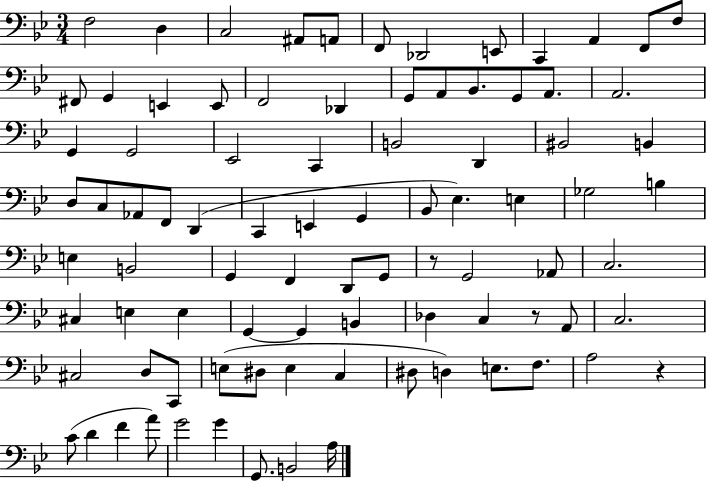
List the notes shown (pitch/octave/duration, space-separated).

F3/h D3/q C3/h A#2/e A2/e F2/e Db2/h E2/e C2/q A2/q F2/e F3/e F#2/e G2/q E2/q E2/e F2/h Db2/q G2/e A2/e Bb2/e. G2/e A2/e. A2/h. G2/q G2/h Eb2/h C2/q B2/h D2/q B#2/h B2/q D3/e C3/e Ab2/e F2/e D2/q C2/q E2/q G2/q Bb2/e Eb3/q. E3/q Gb3/h B3/q E3/q B2/h G2/q F2/q D2/e G2/e R/e G2/h Ab2/e C3/h. C#3/q E3/q E3/q G2/q G2/q B2/q Db3/q C3/q R/e A2/e C3/h. C#3/h D3/e C2/e E3/e D#3/e E3/q C3/q D#3/e D3/q E3/e. F3/e. A3/h R/q C4/e D4/q F4/q A4/e G4/h G4/q G2/e. B2/h A3/s